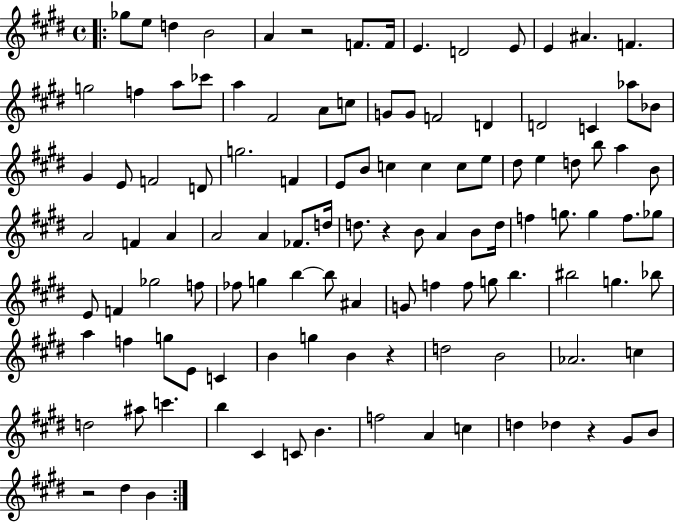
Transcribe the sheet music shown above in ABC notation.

X:1
T:
M:C
L:1/8
K:E
|: _g e =d2 B4 | A2 z4 =F3/2 =F/2 | E3 =D4 E | E2 ^A3 =F3 |
=g4 =f2 a _c' | a2 F4 A =c | =G =G =F4 =D2 | =D4 =C2 _a _B |
G2 E =F4 =D | =g6 =F2 | E B =c2 =c2 =c e | d e2 =d b a2 B |
A4 =F2 A2 | A4 A2 _F3/2 =d/2 | =d3/2 z2 B A2 B =d/2 | =f2 =g3/2 =g2 =f3/2 _g |
E =F2 _g4 =f | _f =g2 b2- b ^A2 | =G =f2 =f =g b3 | ^b4 =g3 _b |
a2 =f2 =g E =C2 | B2 =g2 B2 z2 | =d4 B4 | _A6 =c2 |
=d4 ^a =c'3 | b2 C2 =C B3 | =f4 A2 =c2 | =d2 _d2 z2 G B |
z4 d2 B2 :|